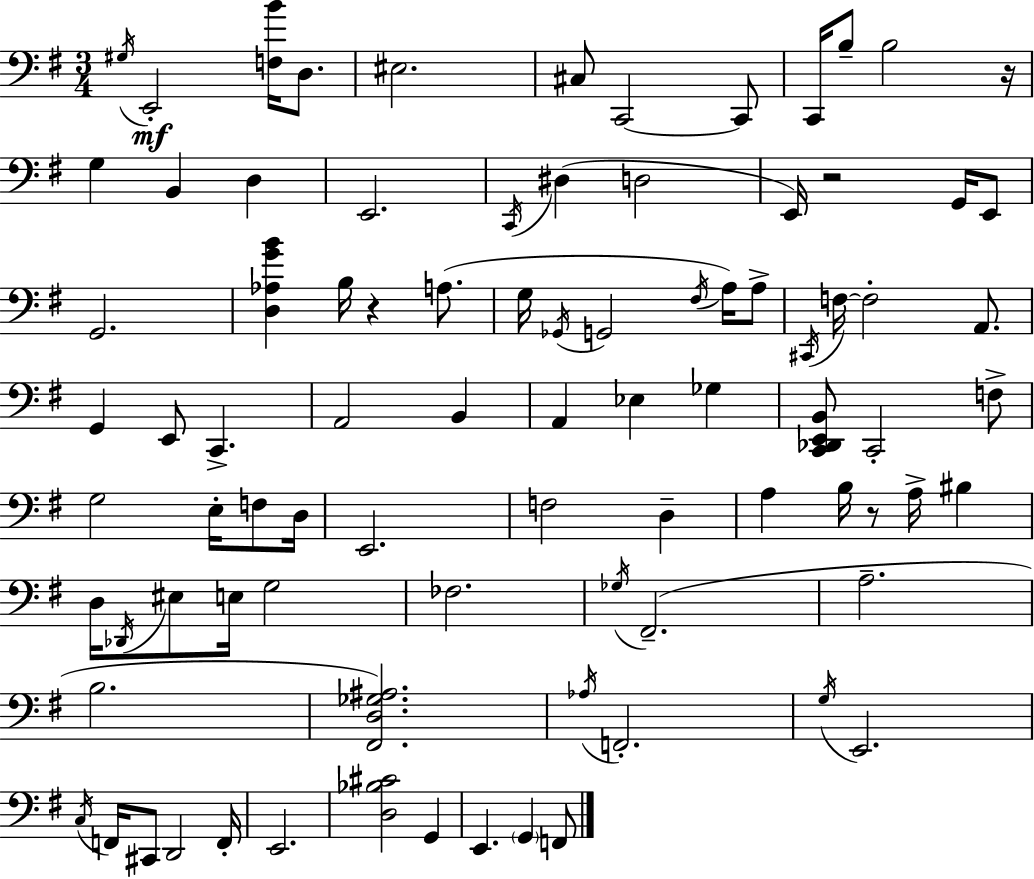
{
  \clef bass
  \numericTimeSignature
  \time 3/4
  \key e \minor
  \acciaccatura { gis16 }\mf e,2-. <f b'>16 d8. | eis2. | cis8 c,2~ c,8 | c,16 b8-- b2 r16 | \break g4 b,4 d4 | e,2. | \acciaccatura { c,16 }( dis4 d2 | e,16) r2 g,16 e,8 | \break g,2. | <d aes g' b'>4 b16 r4 a8.( | g16 \acciaccatura { ges,16 } g,2 \acciaccatura { fis16 } a16) a8-> | \acciaccatura { cis,16 } f16~ f2-. a,8. | \break g,4 e,8 c,4.-> | a,2 b,4 | a,4 ees4 ges4 | <c, des, e, b,>8 c,2-. f8-> | \break g2 e16-. f8 d16 | e,2. | f2 d4-- | a4 b16 r8 a16-> bis4 | \break d16 \acciaccatura { des,16 } eis8 e16 g2 | fes2. | \acciaccatura { ges16 }( fis,2.-- | a2.-- | \break b2. | <fis, d ges ais>2.) | \acciaccatura { aes16 } f,2.-. | \acciaccatura { g16 } e,2. | \break \acciaccatura { c16 } f,16 cis,8 d,2 f,16-. | e,2. | <d bes cis'>2 g,4 | e,4. \parenthesize g,4 f,8 | \break \bar "|."
}